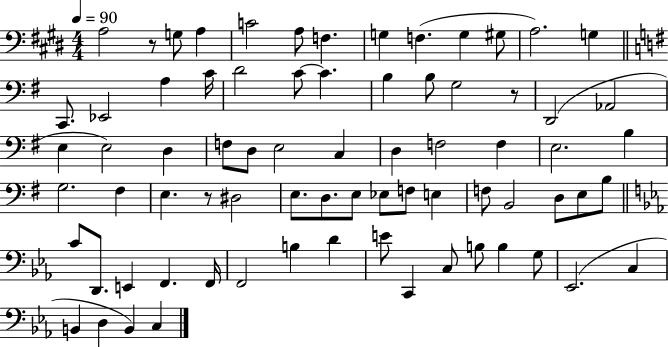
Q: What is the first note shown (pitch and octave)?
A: A3